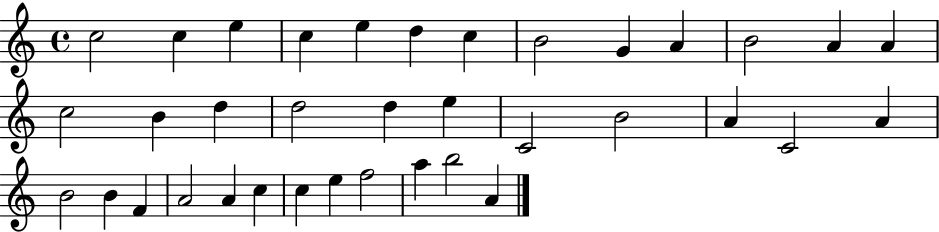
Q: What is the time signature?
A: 4/4